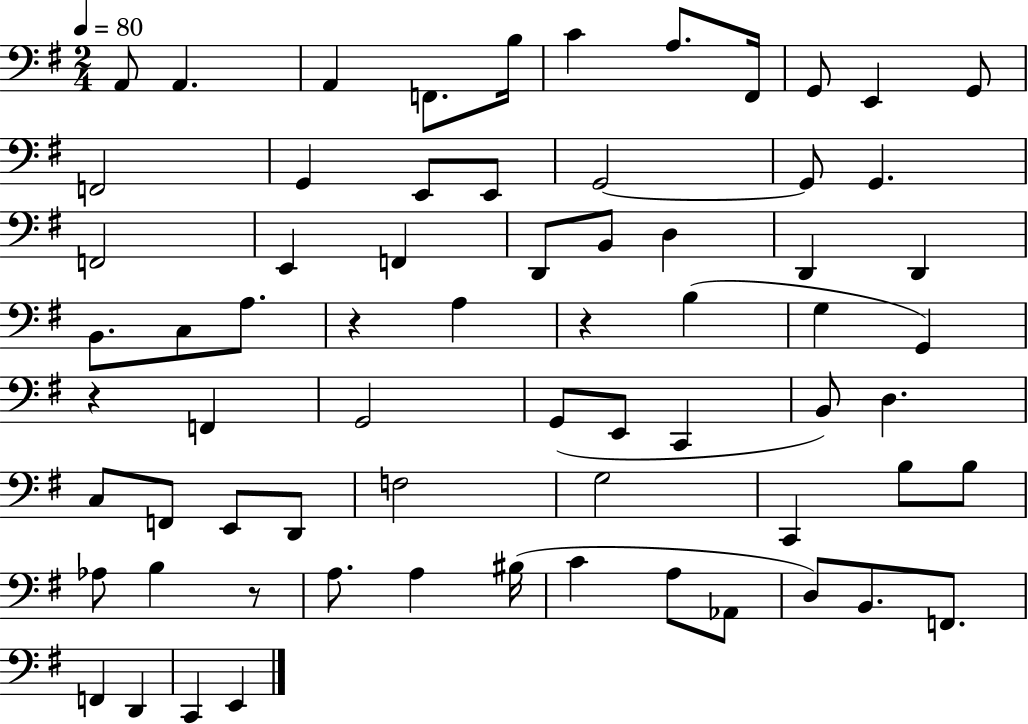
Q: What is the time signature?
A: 2/4